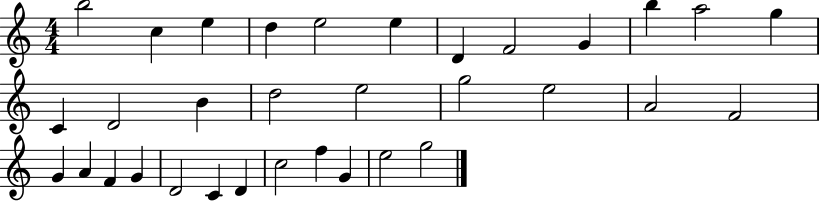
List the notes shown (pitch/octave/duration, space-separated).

B5/h C5/q E5/q D5/q E5/h E5/q D4/q F4/h G4/q B5/q A5/h G5/q C4/q D4/h B4/q D5/h E5/h G5/h E5/h A4/h F4/h G4/q A4/q F4/q G4/q D4/h C4/q D4/q C5/h F5/q G4/q E5/h G5/h